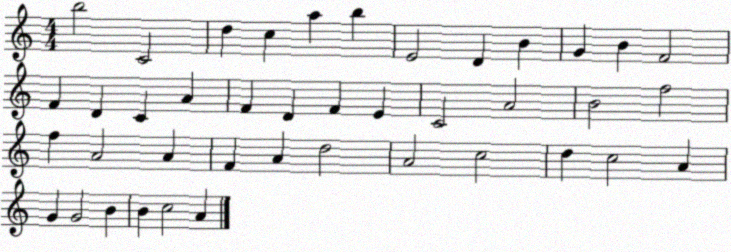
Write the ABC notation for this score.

X:1
T:
M:4/4
L:1/8
K:C
b4 C4 | d2 c2 a2 b2 | E4 D2 B2 | G2 B2 F4 |
F2 D2 C2 A2 | F2 D2 F2 E2 | C4 A4 | B4 f4 |
f2 A4 A2 | F2 A2 d4 | A4 c4 | d2 c4 A2 |
G2 G4 B2 | B2 c4 A2 |]